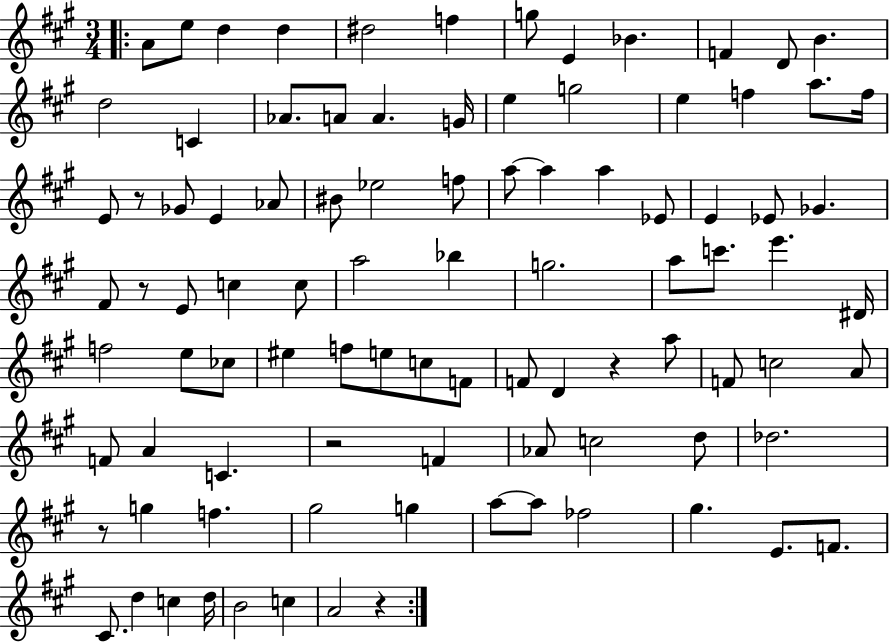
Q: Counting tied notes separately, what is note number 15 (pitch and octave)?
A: Ab4